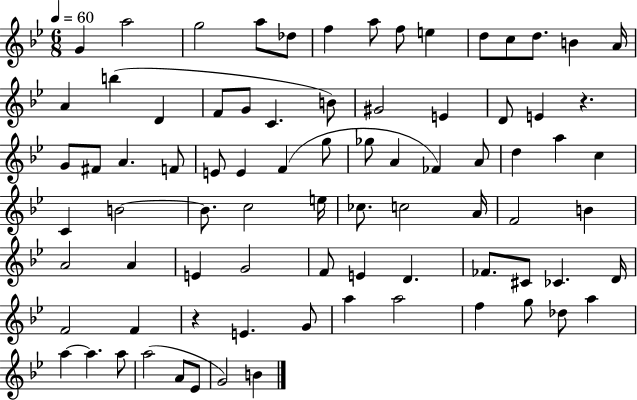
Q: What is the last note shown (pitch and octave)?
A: B4